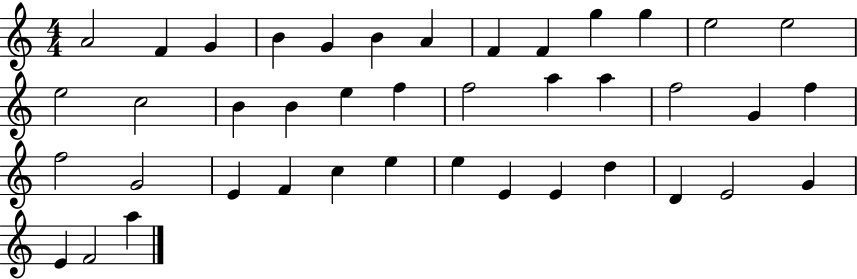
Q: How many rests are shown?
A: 0